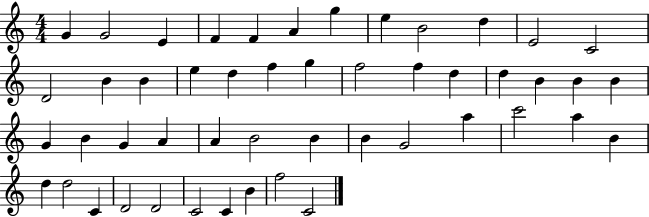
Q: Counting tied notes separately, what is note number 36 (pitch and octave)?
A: A5